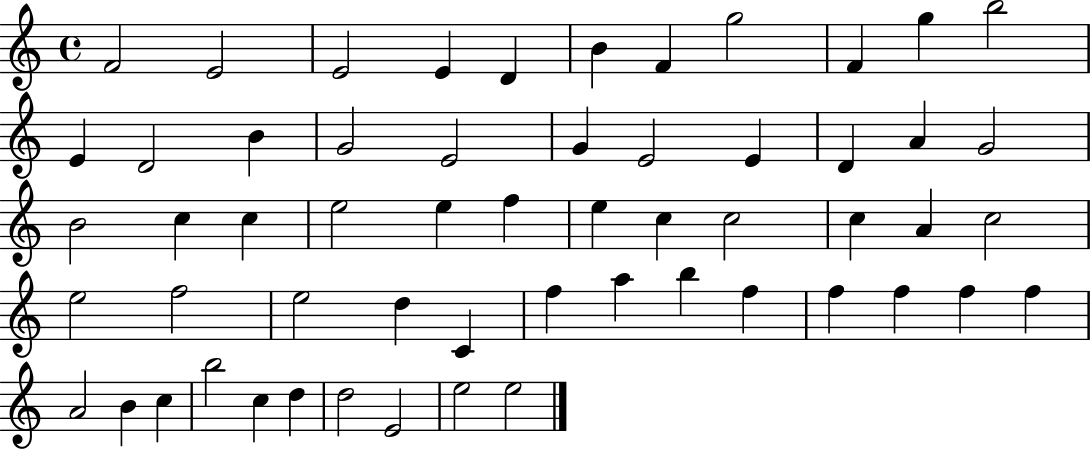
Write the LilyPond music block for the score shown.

{
  \clef treble
  \time 4/4
  \defaultTimeSignature
  \key c \major
  f'2 e'2 | e'2 e'4 d'4 | b'4 f'4 g''2 | f'4 g''4 b''2 | \break e'4 d'2 b'4 | g'2 e'2 | g'4 e'2 e'4 | d'4 a'4 g'2 | \break b'2 c''4 c''4 | e''2 e''4 f''4 | e''4 c''4 c''2 | c''4 a'4 c''2 | \break e''2 f''2 | e''2 d''4 c'4 | f''4 a''4 b''4 f''4 | f''4 f''4 f''4 f''4 | \break a'2 b'4 c''4 | b''2 c''4 d''4 | d''2 e'2 | e''2 e''2 | \break \bar "|."
}